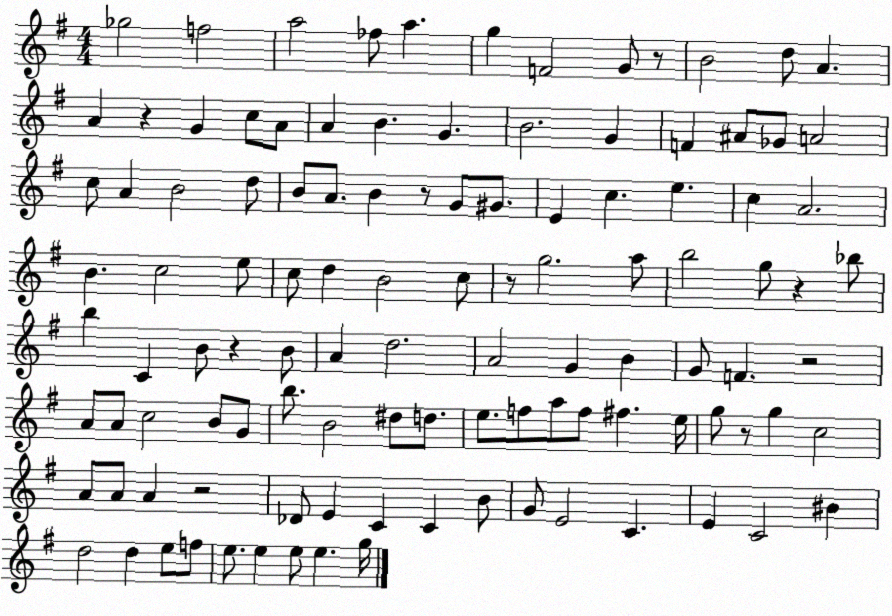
X:1
T:
M:4/4
L:1/8
K:G
_g4 =f4 | a4 _f a3 | g2 =F4 G z | B4 d A3 |
A2 z2 G2 c A | A2 B3 G3 | B6 G2 | =F2 ^A _G =A4 |
c A2 B4 d | B A3/2 B2 z G ^G3/2 | E2 c3 e3 | c2 A6 |
B3 c4 e | c d2 B4 c | z g6 a | b4 g z2 _b |
b2 C2 B z2 B | A2 d6 | A4 G2 B2 | G =F3 z4 |
A A c4 B G | b3/2 B4 ^d =d3/2 | e3/2 =f a =f ^f3 e/2 | g z g2 c4 |
A A A2 z4 | _D E2 C2 C2 B | G E4 C3 | E2 C4 ^B2 |
d4 d2 e =f | e3/2 e2 e e3 g/2 |]